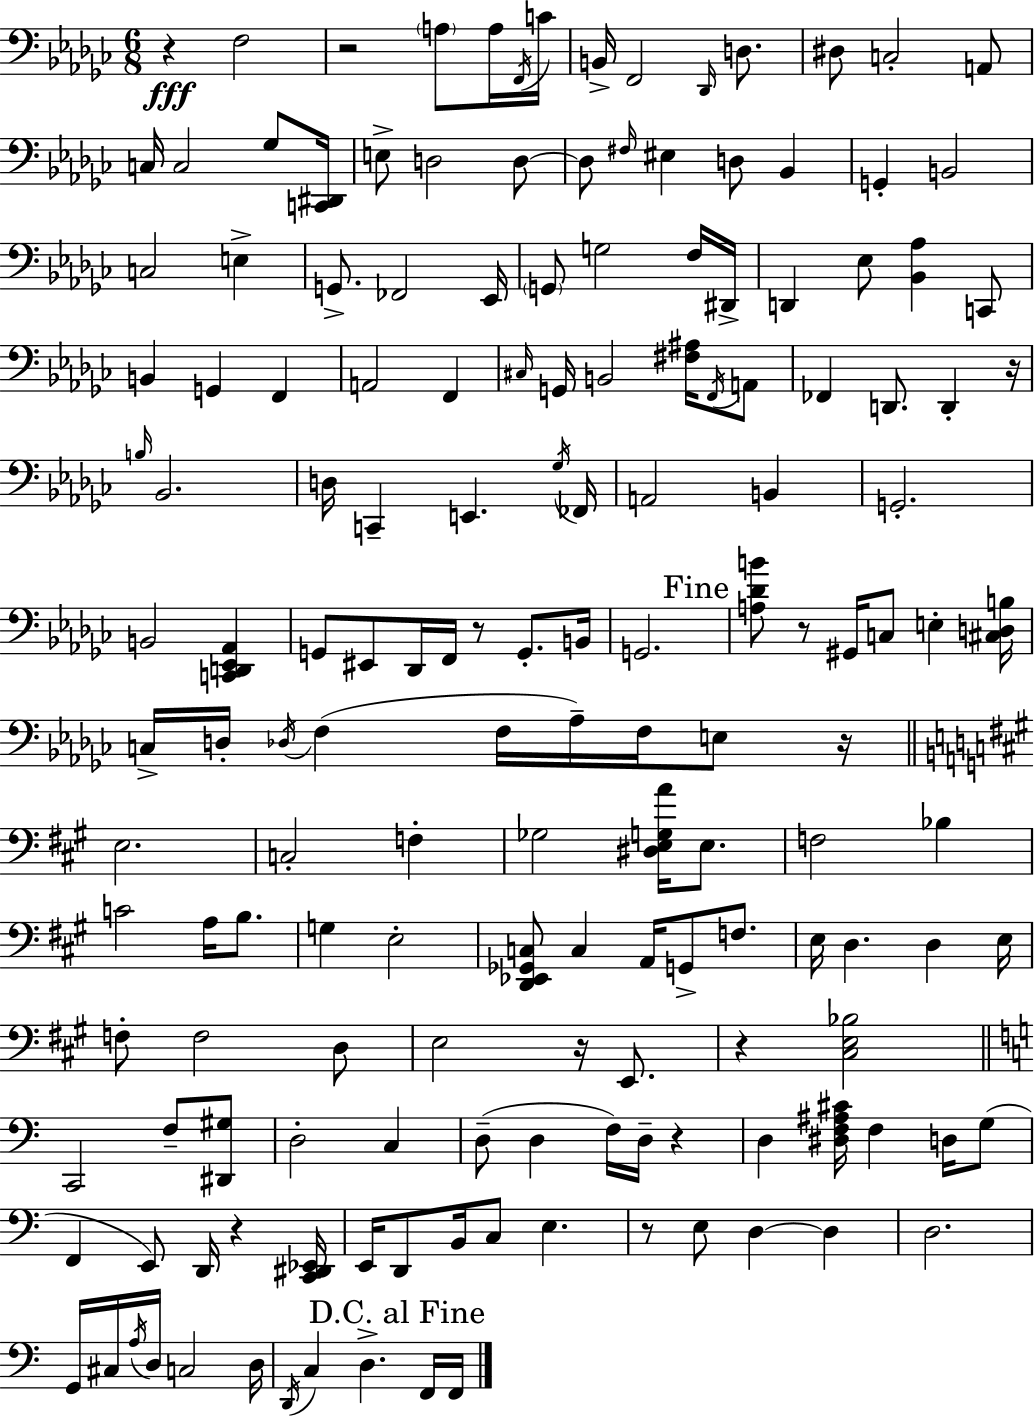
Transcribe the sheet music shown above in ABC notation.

X:1
T:
M:6/8
L:1/8
K:Ebm clef=bass
!fff!z2 F,4 | z4 =A, =A,/2 {/F,,/2} =C/2 | !accent!=B,,/2 F,,4 {D,,/2} =D,3/2 | ^D, .=C,4 =A,, |
=C,/2 =C,4 G, [=C,,^D,,]/2 | !accent!=E, =D,4 =D,- | =D, {^F,/2} ^E,2 =D, B,,2 | .=G,,2 =B,,4 |
=C,4 !accent!=E,2 | !accent!=G,,3/2 _F,,4 E,,/2 | =G,, =G,4 F,/2 !accent!^D,,/2 | =D,,2 E, [B,,A,]2 =C,, |
=B,,2 =G,,2 F,,2 | =A,,4 F,,2 | {^C,/2} =G,,/2 =B,,4 [^F,^A,]/2 {/=F,,/2} =A,, | _F,,2 =D,,3/2 .=D,,2 z/2 |
{=B,/2} _B,,6 | =D,/2 !tenuto!=C,,2 =E,,3 {/G,/2} _F,,/2 | =A,,4 =B,,2 | .=G,,6 |
=B,,4 [=C,,=D,,E,,A,,]2 | =G,, ^E,, D,,/2 F,,/2 z .=G,,3/2 =B,,/2 | =G,,6 "^Fine"| [=A,D=B] z ^G,,/2 =C, .=E,2 [^C,=D,=B,]/2 |
!accent!=C,/2 .=D,/2 {/_D,/2} (F,2 F,/2 !tenuto!A,/2) F,/2 =E, z/2 ||
K:A clef=bass
E,6 | .=C,4 .=F,2 | _G,4 [^D,E,=G,A]/2 E,3/2 | =F,4 _B,2 |
=C4 A,/2 B,3/2 | =G,2 .E,4 | [D,,_E,,_G,,=C,] =C,2 A,,/2 !accent!=G,, =F,3/2 | E,/2 D,3 D,2 E,/2 |
.=F, =F,4 D, | E,4 z/2 E,,3/2 | z2 [C,E,_B,]4 ||
K:Am clef=bass
C,,4 !tenuto!F, [^D,,^G,] | .D,4 C,2 | (!tenuto!D, D,2 F,/2) !tenuto!D,/2 z2 | D,2 [^D,F,^A,^C]/2 F,2 =D,/2 (G, |
F,,2 E,,) D,,/2 z2 [C,,^D,,_E,,]/2 | E,,/2 D,, B,,/2 C, E,3 | z E, D,2- D,2 | D,6 |
G,,/2 ^C,/2 {/A,/2} D,/2 =C,4 D,/2 | {/D,,/2} C,2 !accent!D,3 F,,/2 F,,/2 "^D.C. al Fine"|]